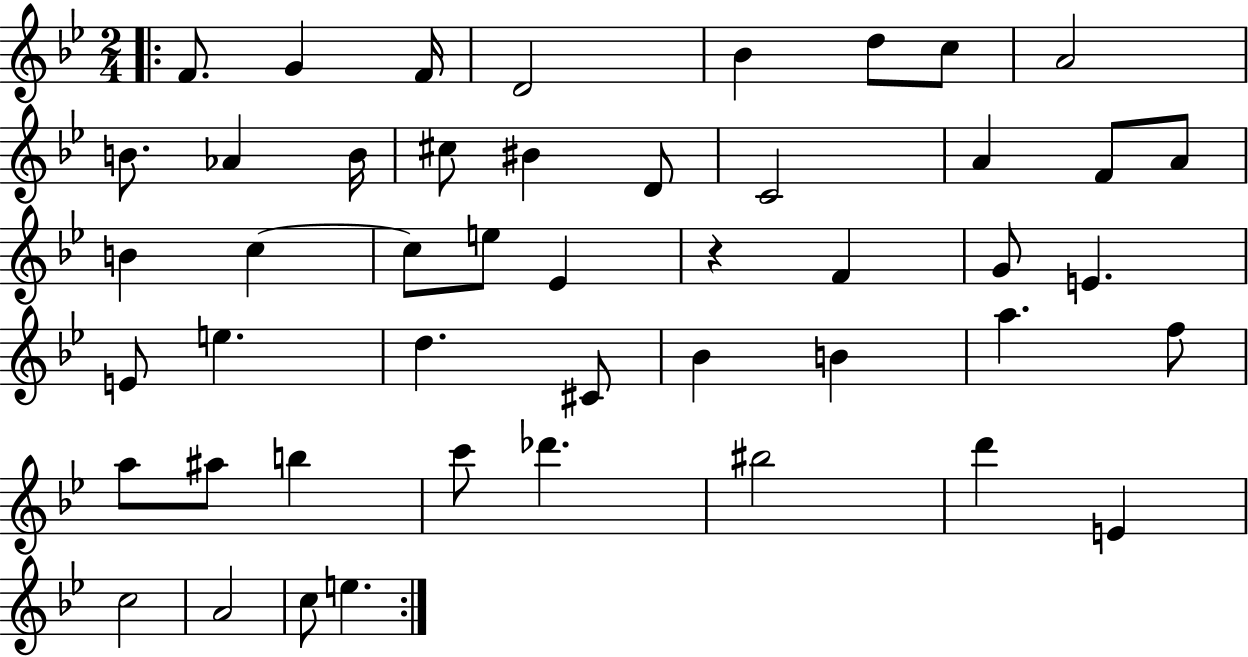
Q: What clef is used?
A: treble